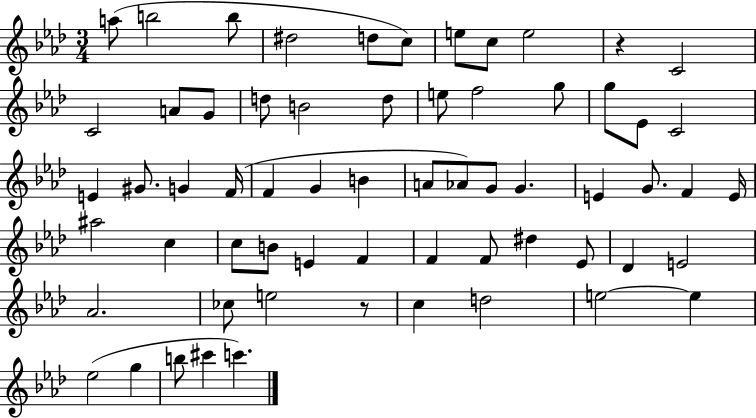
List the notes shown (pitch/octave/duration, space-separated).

A5/e B5/h B5/e D#5/h D5/e C5/e E5/e C5/e E5/h R/q C4/h C4/h A4/e G4/e D5/e B4/h D5/e E5/e F5/h G5/e G5/e Eb4/e C4/h E4/q G#4/e. G4/q F4/s F4/q G4/q B4/q A4/e Ab4/e G4/e G4/q. E4/q G4/e. F4/q E4/s A#5/h C5/q C5/e B4/e E4/q F4/q F4/q F4/e D#5/q Eb4/e Db4/q E4/h Ab4/h. Cb5/e E5/h R/e C5/q D5/h E5/h E5/q Eb5/h G5/q B5/e C#6/q C6/q.